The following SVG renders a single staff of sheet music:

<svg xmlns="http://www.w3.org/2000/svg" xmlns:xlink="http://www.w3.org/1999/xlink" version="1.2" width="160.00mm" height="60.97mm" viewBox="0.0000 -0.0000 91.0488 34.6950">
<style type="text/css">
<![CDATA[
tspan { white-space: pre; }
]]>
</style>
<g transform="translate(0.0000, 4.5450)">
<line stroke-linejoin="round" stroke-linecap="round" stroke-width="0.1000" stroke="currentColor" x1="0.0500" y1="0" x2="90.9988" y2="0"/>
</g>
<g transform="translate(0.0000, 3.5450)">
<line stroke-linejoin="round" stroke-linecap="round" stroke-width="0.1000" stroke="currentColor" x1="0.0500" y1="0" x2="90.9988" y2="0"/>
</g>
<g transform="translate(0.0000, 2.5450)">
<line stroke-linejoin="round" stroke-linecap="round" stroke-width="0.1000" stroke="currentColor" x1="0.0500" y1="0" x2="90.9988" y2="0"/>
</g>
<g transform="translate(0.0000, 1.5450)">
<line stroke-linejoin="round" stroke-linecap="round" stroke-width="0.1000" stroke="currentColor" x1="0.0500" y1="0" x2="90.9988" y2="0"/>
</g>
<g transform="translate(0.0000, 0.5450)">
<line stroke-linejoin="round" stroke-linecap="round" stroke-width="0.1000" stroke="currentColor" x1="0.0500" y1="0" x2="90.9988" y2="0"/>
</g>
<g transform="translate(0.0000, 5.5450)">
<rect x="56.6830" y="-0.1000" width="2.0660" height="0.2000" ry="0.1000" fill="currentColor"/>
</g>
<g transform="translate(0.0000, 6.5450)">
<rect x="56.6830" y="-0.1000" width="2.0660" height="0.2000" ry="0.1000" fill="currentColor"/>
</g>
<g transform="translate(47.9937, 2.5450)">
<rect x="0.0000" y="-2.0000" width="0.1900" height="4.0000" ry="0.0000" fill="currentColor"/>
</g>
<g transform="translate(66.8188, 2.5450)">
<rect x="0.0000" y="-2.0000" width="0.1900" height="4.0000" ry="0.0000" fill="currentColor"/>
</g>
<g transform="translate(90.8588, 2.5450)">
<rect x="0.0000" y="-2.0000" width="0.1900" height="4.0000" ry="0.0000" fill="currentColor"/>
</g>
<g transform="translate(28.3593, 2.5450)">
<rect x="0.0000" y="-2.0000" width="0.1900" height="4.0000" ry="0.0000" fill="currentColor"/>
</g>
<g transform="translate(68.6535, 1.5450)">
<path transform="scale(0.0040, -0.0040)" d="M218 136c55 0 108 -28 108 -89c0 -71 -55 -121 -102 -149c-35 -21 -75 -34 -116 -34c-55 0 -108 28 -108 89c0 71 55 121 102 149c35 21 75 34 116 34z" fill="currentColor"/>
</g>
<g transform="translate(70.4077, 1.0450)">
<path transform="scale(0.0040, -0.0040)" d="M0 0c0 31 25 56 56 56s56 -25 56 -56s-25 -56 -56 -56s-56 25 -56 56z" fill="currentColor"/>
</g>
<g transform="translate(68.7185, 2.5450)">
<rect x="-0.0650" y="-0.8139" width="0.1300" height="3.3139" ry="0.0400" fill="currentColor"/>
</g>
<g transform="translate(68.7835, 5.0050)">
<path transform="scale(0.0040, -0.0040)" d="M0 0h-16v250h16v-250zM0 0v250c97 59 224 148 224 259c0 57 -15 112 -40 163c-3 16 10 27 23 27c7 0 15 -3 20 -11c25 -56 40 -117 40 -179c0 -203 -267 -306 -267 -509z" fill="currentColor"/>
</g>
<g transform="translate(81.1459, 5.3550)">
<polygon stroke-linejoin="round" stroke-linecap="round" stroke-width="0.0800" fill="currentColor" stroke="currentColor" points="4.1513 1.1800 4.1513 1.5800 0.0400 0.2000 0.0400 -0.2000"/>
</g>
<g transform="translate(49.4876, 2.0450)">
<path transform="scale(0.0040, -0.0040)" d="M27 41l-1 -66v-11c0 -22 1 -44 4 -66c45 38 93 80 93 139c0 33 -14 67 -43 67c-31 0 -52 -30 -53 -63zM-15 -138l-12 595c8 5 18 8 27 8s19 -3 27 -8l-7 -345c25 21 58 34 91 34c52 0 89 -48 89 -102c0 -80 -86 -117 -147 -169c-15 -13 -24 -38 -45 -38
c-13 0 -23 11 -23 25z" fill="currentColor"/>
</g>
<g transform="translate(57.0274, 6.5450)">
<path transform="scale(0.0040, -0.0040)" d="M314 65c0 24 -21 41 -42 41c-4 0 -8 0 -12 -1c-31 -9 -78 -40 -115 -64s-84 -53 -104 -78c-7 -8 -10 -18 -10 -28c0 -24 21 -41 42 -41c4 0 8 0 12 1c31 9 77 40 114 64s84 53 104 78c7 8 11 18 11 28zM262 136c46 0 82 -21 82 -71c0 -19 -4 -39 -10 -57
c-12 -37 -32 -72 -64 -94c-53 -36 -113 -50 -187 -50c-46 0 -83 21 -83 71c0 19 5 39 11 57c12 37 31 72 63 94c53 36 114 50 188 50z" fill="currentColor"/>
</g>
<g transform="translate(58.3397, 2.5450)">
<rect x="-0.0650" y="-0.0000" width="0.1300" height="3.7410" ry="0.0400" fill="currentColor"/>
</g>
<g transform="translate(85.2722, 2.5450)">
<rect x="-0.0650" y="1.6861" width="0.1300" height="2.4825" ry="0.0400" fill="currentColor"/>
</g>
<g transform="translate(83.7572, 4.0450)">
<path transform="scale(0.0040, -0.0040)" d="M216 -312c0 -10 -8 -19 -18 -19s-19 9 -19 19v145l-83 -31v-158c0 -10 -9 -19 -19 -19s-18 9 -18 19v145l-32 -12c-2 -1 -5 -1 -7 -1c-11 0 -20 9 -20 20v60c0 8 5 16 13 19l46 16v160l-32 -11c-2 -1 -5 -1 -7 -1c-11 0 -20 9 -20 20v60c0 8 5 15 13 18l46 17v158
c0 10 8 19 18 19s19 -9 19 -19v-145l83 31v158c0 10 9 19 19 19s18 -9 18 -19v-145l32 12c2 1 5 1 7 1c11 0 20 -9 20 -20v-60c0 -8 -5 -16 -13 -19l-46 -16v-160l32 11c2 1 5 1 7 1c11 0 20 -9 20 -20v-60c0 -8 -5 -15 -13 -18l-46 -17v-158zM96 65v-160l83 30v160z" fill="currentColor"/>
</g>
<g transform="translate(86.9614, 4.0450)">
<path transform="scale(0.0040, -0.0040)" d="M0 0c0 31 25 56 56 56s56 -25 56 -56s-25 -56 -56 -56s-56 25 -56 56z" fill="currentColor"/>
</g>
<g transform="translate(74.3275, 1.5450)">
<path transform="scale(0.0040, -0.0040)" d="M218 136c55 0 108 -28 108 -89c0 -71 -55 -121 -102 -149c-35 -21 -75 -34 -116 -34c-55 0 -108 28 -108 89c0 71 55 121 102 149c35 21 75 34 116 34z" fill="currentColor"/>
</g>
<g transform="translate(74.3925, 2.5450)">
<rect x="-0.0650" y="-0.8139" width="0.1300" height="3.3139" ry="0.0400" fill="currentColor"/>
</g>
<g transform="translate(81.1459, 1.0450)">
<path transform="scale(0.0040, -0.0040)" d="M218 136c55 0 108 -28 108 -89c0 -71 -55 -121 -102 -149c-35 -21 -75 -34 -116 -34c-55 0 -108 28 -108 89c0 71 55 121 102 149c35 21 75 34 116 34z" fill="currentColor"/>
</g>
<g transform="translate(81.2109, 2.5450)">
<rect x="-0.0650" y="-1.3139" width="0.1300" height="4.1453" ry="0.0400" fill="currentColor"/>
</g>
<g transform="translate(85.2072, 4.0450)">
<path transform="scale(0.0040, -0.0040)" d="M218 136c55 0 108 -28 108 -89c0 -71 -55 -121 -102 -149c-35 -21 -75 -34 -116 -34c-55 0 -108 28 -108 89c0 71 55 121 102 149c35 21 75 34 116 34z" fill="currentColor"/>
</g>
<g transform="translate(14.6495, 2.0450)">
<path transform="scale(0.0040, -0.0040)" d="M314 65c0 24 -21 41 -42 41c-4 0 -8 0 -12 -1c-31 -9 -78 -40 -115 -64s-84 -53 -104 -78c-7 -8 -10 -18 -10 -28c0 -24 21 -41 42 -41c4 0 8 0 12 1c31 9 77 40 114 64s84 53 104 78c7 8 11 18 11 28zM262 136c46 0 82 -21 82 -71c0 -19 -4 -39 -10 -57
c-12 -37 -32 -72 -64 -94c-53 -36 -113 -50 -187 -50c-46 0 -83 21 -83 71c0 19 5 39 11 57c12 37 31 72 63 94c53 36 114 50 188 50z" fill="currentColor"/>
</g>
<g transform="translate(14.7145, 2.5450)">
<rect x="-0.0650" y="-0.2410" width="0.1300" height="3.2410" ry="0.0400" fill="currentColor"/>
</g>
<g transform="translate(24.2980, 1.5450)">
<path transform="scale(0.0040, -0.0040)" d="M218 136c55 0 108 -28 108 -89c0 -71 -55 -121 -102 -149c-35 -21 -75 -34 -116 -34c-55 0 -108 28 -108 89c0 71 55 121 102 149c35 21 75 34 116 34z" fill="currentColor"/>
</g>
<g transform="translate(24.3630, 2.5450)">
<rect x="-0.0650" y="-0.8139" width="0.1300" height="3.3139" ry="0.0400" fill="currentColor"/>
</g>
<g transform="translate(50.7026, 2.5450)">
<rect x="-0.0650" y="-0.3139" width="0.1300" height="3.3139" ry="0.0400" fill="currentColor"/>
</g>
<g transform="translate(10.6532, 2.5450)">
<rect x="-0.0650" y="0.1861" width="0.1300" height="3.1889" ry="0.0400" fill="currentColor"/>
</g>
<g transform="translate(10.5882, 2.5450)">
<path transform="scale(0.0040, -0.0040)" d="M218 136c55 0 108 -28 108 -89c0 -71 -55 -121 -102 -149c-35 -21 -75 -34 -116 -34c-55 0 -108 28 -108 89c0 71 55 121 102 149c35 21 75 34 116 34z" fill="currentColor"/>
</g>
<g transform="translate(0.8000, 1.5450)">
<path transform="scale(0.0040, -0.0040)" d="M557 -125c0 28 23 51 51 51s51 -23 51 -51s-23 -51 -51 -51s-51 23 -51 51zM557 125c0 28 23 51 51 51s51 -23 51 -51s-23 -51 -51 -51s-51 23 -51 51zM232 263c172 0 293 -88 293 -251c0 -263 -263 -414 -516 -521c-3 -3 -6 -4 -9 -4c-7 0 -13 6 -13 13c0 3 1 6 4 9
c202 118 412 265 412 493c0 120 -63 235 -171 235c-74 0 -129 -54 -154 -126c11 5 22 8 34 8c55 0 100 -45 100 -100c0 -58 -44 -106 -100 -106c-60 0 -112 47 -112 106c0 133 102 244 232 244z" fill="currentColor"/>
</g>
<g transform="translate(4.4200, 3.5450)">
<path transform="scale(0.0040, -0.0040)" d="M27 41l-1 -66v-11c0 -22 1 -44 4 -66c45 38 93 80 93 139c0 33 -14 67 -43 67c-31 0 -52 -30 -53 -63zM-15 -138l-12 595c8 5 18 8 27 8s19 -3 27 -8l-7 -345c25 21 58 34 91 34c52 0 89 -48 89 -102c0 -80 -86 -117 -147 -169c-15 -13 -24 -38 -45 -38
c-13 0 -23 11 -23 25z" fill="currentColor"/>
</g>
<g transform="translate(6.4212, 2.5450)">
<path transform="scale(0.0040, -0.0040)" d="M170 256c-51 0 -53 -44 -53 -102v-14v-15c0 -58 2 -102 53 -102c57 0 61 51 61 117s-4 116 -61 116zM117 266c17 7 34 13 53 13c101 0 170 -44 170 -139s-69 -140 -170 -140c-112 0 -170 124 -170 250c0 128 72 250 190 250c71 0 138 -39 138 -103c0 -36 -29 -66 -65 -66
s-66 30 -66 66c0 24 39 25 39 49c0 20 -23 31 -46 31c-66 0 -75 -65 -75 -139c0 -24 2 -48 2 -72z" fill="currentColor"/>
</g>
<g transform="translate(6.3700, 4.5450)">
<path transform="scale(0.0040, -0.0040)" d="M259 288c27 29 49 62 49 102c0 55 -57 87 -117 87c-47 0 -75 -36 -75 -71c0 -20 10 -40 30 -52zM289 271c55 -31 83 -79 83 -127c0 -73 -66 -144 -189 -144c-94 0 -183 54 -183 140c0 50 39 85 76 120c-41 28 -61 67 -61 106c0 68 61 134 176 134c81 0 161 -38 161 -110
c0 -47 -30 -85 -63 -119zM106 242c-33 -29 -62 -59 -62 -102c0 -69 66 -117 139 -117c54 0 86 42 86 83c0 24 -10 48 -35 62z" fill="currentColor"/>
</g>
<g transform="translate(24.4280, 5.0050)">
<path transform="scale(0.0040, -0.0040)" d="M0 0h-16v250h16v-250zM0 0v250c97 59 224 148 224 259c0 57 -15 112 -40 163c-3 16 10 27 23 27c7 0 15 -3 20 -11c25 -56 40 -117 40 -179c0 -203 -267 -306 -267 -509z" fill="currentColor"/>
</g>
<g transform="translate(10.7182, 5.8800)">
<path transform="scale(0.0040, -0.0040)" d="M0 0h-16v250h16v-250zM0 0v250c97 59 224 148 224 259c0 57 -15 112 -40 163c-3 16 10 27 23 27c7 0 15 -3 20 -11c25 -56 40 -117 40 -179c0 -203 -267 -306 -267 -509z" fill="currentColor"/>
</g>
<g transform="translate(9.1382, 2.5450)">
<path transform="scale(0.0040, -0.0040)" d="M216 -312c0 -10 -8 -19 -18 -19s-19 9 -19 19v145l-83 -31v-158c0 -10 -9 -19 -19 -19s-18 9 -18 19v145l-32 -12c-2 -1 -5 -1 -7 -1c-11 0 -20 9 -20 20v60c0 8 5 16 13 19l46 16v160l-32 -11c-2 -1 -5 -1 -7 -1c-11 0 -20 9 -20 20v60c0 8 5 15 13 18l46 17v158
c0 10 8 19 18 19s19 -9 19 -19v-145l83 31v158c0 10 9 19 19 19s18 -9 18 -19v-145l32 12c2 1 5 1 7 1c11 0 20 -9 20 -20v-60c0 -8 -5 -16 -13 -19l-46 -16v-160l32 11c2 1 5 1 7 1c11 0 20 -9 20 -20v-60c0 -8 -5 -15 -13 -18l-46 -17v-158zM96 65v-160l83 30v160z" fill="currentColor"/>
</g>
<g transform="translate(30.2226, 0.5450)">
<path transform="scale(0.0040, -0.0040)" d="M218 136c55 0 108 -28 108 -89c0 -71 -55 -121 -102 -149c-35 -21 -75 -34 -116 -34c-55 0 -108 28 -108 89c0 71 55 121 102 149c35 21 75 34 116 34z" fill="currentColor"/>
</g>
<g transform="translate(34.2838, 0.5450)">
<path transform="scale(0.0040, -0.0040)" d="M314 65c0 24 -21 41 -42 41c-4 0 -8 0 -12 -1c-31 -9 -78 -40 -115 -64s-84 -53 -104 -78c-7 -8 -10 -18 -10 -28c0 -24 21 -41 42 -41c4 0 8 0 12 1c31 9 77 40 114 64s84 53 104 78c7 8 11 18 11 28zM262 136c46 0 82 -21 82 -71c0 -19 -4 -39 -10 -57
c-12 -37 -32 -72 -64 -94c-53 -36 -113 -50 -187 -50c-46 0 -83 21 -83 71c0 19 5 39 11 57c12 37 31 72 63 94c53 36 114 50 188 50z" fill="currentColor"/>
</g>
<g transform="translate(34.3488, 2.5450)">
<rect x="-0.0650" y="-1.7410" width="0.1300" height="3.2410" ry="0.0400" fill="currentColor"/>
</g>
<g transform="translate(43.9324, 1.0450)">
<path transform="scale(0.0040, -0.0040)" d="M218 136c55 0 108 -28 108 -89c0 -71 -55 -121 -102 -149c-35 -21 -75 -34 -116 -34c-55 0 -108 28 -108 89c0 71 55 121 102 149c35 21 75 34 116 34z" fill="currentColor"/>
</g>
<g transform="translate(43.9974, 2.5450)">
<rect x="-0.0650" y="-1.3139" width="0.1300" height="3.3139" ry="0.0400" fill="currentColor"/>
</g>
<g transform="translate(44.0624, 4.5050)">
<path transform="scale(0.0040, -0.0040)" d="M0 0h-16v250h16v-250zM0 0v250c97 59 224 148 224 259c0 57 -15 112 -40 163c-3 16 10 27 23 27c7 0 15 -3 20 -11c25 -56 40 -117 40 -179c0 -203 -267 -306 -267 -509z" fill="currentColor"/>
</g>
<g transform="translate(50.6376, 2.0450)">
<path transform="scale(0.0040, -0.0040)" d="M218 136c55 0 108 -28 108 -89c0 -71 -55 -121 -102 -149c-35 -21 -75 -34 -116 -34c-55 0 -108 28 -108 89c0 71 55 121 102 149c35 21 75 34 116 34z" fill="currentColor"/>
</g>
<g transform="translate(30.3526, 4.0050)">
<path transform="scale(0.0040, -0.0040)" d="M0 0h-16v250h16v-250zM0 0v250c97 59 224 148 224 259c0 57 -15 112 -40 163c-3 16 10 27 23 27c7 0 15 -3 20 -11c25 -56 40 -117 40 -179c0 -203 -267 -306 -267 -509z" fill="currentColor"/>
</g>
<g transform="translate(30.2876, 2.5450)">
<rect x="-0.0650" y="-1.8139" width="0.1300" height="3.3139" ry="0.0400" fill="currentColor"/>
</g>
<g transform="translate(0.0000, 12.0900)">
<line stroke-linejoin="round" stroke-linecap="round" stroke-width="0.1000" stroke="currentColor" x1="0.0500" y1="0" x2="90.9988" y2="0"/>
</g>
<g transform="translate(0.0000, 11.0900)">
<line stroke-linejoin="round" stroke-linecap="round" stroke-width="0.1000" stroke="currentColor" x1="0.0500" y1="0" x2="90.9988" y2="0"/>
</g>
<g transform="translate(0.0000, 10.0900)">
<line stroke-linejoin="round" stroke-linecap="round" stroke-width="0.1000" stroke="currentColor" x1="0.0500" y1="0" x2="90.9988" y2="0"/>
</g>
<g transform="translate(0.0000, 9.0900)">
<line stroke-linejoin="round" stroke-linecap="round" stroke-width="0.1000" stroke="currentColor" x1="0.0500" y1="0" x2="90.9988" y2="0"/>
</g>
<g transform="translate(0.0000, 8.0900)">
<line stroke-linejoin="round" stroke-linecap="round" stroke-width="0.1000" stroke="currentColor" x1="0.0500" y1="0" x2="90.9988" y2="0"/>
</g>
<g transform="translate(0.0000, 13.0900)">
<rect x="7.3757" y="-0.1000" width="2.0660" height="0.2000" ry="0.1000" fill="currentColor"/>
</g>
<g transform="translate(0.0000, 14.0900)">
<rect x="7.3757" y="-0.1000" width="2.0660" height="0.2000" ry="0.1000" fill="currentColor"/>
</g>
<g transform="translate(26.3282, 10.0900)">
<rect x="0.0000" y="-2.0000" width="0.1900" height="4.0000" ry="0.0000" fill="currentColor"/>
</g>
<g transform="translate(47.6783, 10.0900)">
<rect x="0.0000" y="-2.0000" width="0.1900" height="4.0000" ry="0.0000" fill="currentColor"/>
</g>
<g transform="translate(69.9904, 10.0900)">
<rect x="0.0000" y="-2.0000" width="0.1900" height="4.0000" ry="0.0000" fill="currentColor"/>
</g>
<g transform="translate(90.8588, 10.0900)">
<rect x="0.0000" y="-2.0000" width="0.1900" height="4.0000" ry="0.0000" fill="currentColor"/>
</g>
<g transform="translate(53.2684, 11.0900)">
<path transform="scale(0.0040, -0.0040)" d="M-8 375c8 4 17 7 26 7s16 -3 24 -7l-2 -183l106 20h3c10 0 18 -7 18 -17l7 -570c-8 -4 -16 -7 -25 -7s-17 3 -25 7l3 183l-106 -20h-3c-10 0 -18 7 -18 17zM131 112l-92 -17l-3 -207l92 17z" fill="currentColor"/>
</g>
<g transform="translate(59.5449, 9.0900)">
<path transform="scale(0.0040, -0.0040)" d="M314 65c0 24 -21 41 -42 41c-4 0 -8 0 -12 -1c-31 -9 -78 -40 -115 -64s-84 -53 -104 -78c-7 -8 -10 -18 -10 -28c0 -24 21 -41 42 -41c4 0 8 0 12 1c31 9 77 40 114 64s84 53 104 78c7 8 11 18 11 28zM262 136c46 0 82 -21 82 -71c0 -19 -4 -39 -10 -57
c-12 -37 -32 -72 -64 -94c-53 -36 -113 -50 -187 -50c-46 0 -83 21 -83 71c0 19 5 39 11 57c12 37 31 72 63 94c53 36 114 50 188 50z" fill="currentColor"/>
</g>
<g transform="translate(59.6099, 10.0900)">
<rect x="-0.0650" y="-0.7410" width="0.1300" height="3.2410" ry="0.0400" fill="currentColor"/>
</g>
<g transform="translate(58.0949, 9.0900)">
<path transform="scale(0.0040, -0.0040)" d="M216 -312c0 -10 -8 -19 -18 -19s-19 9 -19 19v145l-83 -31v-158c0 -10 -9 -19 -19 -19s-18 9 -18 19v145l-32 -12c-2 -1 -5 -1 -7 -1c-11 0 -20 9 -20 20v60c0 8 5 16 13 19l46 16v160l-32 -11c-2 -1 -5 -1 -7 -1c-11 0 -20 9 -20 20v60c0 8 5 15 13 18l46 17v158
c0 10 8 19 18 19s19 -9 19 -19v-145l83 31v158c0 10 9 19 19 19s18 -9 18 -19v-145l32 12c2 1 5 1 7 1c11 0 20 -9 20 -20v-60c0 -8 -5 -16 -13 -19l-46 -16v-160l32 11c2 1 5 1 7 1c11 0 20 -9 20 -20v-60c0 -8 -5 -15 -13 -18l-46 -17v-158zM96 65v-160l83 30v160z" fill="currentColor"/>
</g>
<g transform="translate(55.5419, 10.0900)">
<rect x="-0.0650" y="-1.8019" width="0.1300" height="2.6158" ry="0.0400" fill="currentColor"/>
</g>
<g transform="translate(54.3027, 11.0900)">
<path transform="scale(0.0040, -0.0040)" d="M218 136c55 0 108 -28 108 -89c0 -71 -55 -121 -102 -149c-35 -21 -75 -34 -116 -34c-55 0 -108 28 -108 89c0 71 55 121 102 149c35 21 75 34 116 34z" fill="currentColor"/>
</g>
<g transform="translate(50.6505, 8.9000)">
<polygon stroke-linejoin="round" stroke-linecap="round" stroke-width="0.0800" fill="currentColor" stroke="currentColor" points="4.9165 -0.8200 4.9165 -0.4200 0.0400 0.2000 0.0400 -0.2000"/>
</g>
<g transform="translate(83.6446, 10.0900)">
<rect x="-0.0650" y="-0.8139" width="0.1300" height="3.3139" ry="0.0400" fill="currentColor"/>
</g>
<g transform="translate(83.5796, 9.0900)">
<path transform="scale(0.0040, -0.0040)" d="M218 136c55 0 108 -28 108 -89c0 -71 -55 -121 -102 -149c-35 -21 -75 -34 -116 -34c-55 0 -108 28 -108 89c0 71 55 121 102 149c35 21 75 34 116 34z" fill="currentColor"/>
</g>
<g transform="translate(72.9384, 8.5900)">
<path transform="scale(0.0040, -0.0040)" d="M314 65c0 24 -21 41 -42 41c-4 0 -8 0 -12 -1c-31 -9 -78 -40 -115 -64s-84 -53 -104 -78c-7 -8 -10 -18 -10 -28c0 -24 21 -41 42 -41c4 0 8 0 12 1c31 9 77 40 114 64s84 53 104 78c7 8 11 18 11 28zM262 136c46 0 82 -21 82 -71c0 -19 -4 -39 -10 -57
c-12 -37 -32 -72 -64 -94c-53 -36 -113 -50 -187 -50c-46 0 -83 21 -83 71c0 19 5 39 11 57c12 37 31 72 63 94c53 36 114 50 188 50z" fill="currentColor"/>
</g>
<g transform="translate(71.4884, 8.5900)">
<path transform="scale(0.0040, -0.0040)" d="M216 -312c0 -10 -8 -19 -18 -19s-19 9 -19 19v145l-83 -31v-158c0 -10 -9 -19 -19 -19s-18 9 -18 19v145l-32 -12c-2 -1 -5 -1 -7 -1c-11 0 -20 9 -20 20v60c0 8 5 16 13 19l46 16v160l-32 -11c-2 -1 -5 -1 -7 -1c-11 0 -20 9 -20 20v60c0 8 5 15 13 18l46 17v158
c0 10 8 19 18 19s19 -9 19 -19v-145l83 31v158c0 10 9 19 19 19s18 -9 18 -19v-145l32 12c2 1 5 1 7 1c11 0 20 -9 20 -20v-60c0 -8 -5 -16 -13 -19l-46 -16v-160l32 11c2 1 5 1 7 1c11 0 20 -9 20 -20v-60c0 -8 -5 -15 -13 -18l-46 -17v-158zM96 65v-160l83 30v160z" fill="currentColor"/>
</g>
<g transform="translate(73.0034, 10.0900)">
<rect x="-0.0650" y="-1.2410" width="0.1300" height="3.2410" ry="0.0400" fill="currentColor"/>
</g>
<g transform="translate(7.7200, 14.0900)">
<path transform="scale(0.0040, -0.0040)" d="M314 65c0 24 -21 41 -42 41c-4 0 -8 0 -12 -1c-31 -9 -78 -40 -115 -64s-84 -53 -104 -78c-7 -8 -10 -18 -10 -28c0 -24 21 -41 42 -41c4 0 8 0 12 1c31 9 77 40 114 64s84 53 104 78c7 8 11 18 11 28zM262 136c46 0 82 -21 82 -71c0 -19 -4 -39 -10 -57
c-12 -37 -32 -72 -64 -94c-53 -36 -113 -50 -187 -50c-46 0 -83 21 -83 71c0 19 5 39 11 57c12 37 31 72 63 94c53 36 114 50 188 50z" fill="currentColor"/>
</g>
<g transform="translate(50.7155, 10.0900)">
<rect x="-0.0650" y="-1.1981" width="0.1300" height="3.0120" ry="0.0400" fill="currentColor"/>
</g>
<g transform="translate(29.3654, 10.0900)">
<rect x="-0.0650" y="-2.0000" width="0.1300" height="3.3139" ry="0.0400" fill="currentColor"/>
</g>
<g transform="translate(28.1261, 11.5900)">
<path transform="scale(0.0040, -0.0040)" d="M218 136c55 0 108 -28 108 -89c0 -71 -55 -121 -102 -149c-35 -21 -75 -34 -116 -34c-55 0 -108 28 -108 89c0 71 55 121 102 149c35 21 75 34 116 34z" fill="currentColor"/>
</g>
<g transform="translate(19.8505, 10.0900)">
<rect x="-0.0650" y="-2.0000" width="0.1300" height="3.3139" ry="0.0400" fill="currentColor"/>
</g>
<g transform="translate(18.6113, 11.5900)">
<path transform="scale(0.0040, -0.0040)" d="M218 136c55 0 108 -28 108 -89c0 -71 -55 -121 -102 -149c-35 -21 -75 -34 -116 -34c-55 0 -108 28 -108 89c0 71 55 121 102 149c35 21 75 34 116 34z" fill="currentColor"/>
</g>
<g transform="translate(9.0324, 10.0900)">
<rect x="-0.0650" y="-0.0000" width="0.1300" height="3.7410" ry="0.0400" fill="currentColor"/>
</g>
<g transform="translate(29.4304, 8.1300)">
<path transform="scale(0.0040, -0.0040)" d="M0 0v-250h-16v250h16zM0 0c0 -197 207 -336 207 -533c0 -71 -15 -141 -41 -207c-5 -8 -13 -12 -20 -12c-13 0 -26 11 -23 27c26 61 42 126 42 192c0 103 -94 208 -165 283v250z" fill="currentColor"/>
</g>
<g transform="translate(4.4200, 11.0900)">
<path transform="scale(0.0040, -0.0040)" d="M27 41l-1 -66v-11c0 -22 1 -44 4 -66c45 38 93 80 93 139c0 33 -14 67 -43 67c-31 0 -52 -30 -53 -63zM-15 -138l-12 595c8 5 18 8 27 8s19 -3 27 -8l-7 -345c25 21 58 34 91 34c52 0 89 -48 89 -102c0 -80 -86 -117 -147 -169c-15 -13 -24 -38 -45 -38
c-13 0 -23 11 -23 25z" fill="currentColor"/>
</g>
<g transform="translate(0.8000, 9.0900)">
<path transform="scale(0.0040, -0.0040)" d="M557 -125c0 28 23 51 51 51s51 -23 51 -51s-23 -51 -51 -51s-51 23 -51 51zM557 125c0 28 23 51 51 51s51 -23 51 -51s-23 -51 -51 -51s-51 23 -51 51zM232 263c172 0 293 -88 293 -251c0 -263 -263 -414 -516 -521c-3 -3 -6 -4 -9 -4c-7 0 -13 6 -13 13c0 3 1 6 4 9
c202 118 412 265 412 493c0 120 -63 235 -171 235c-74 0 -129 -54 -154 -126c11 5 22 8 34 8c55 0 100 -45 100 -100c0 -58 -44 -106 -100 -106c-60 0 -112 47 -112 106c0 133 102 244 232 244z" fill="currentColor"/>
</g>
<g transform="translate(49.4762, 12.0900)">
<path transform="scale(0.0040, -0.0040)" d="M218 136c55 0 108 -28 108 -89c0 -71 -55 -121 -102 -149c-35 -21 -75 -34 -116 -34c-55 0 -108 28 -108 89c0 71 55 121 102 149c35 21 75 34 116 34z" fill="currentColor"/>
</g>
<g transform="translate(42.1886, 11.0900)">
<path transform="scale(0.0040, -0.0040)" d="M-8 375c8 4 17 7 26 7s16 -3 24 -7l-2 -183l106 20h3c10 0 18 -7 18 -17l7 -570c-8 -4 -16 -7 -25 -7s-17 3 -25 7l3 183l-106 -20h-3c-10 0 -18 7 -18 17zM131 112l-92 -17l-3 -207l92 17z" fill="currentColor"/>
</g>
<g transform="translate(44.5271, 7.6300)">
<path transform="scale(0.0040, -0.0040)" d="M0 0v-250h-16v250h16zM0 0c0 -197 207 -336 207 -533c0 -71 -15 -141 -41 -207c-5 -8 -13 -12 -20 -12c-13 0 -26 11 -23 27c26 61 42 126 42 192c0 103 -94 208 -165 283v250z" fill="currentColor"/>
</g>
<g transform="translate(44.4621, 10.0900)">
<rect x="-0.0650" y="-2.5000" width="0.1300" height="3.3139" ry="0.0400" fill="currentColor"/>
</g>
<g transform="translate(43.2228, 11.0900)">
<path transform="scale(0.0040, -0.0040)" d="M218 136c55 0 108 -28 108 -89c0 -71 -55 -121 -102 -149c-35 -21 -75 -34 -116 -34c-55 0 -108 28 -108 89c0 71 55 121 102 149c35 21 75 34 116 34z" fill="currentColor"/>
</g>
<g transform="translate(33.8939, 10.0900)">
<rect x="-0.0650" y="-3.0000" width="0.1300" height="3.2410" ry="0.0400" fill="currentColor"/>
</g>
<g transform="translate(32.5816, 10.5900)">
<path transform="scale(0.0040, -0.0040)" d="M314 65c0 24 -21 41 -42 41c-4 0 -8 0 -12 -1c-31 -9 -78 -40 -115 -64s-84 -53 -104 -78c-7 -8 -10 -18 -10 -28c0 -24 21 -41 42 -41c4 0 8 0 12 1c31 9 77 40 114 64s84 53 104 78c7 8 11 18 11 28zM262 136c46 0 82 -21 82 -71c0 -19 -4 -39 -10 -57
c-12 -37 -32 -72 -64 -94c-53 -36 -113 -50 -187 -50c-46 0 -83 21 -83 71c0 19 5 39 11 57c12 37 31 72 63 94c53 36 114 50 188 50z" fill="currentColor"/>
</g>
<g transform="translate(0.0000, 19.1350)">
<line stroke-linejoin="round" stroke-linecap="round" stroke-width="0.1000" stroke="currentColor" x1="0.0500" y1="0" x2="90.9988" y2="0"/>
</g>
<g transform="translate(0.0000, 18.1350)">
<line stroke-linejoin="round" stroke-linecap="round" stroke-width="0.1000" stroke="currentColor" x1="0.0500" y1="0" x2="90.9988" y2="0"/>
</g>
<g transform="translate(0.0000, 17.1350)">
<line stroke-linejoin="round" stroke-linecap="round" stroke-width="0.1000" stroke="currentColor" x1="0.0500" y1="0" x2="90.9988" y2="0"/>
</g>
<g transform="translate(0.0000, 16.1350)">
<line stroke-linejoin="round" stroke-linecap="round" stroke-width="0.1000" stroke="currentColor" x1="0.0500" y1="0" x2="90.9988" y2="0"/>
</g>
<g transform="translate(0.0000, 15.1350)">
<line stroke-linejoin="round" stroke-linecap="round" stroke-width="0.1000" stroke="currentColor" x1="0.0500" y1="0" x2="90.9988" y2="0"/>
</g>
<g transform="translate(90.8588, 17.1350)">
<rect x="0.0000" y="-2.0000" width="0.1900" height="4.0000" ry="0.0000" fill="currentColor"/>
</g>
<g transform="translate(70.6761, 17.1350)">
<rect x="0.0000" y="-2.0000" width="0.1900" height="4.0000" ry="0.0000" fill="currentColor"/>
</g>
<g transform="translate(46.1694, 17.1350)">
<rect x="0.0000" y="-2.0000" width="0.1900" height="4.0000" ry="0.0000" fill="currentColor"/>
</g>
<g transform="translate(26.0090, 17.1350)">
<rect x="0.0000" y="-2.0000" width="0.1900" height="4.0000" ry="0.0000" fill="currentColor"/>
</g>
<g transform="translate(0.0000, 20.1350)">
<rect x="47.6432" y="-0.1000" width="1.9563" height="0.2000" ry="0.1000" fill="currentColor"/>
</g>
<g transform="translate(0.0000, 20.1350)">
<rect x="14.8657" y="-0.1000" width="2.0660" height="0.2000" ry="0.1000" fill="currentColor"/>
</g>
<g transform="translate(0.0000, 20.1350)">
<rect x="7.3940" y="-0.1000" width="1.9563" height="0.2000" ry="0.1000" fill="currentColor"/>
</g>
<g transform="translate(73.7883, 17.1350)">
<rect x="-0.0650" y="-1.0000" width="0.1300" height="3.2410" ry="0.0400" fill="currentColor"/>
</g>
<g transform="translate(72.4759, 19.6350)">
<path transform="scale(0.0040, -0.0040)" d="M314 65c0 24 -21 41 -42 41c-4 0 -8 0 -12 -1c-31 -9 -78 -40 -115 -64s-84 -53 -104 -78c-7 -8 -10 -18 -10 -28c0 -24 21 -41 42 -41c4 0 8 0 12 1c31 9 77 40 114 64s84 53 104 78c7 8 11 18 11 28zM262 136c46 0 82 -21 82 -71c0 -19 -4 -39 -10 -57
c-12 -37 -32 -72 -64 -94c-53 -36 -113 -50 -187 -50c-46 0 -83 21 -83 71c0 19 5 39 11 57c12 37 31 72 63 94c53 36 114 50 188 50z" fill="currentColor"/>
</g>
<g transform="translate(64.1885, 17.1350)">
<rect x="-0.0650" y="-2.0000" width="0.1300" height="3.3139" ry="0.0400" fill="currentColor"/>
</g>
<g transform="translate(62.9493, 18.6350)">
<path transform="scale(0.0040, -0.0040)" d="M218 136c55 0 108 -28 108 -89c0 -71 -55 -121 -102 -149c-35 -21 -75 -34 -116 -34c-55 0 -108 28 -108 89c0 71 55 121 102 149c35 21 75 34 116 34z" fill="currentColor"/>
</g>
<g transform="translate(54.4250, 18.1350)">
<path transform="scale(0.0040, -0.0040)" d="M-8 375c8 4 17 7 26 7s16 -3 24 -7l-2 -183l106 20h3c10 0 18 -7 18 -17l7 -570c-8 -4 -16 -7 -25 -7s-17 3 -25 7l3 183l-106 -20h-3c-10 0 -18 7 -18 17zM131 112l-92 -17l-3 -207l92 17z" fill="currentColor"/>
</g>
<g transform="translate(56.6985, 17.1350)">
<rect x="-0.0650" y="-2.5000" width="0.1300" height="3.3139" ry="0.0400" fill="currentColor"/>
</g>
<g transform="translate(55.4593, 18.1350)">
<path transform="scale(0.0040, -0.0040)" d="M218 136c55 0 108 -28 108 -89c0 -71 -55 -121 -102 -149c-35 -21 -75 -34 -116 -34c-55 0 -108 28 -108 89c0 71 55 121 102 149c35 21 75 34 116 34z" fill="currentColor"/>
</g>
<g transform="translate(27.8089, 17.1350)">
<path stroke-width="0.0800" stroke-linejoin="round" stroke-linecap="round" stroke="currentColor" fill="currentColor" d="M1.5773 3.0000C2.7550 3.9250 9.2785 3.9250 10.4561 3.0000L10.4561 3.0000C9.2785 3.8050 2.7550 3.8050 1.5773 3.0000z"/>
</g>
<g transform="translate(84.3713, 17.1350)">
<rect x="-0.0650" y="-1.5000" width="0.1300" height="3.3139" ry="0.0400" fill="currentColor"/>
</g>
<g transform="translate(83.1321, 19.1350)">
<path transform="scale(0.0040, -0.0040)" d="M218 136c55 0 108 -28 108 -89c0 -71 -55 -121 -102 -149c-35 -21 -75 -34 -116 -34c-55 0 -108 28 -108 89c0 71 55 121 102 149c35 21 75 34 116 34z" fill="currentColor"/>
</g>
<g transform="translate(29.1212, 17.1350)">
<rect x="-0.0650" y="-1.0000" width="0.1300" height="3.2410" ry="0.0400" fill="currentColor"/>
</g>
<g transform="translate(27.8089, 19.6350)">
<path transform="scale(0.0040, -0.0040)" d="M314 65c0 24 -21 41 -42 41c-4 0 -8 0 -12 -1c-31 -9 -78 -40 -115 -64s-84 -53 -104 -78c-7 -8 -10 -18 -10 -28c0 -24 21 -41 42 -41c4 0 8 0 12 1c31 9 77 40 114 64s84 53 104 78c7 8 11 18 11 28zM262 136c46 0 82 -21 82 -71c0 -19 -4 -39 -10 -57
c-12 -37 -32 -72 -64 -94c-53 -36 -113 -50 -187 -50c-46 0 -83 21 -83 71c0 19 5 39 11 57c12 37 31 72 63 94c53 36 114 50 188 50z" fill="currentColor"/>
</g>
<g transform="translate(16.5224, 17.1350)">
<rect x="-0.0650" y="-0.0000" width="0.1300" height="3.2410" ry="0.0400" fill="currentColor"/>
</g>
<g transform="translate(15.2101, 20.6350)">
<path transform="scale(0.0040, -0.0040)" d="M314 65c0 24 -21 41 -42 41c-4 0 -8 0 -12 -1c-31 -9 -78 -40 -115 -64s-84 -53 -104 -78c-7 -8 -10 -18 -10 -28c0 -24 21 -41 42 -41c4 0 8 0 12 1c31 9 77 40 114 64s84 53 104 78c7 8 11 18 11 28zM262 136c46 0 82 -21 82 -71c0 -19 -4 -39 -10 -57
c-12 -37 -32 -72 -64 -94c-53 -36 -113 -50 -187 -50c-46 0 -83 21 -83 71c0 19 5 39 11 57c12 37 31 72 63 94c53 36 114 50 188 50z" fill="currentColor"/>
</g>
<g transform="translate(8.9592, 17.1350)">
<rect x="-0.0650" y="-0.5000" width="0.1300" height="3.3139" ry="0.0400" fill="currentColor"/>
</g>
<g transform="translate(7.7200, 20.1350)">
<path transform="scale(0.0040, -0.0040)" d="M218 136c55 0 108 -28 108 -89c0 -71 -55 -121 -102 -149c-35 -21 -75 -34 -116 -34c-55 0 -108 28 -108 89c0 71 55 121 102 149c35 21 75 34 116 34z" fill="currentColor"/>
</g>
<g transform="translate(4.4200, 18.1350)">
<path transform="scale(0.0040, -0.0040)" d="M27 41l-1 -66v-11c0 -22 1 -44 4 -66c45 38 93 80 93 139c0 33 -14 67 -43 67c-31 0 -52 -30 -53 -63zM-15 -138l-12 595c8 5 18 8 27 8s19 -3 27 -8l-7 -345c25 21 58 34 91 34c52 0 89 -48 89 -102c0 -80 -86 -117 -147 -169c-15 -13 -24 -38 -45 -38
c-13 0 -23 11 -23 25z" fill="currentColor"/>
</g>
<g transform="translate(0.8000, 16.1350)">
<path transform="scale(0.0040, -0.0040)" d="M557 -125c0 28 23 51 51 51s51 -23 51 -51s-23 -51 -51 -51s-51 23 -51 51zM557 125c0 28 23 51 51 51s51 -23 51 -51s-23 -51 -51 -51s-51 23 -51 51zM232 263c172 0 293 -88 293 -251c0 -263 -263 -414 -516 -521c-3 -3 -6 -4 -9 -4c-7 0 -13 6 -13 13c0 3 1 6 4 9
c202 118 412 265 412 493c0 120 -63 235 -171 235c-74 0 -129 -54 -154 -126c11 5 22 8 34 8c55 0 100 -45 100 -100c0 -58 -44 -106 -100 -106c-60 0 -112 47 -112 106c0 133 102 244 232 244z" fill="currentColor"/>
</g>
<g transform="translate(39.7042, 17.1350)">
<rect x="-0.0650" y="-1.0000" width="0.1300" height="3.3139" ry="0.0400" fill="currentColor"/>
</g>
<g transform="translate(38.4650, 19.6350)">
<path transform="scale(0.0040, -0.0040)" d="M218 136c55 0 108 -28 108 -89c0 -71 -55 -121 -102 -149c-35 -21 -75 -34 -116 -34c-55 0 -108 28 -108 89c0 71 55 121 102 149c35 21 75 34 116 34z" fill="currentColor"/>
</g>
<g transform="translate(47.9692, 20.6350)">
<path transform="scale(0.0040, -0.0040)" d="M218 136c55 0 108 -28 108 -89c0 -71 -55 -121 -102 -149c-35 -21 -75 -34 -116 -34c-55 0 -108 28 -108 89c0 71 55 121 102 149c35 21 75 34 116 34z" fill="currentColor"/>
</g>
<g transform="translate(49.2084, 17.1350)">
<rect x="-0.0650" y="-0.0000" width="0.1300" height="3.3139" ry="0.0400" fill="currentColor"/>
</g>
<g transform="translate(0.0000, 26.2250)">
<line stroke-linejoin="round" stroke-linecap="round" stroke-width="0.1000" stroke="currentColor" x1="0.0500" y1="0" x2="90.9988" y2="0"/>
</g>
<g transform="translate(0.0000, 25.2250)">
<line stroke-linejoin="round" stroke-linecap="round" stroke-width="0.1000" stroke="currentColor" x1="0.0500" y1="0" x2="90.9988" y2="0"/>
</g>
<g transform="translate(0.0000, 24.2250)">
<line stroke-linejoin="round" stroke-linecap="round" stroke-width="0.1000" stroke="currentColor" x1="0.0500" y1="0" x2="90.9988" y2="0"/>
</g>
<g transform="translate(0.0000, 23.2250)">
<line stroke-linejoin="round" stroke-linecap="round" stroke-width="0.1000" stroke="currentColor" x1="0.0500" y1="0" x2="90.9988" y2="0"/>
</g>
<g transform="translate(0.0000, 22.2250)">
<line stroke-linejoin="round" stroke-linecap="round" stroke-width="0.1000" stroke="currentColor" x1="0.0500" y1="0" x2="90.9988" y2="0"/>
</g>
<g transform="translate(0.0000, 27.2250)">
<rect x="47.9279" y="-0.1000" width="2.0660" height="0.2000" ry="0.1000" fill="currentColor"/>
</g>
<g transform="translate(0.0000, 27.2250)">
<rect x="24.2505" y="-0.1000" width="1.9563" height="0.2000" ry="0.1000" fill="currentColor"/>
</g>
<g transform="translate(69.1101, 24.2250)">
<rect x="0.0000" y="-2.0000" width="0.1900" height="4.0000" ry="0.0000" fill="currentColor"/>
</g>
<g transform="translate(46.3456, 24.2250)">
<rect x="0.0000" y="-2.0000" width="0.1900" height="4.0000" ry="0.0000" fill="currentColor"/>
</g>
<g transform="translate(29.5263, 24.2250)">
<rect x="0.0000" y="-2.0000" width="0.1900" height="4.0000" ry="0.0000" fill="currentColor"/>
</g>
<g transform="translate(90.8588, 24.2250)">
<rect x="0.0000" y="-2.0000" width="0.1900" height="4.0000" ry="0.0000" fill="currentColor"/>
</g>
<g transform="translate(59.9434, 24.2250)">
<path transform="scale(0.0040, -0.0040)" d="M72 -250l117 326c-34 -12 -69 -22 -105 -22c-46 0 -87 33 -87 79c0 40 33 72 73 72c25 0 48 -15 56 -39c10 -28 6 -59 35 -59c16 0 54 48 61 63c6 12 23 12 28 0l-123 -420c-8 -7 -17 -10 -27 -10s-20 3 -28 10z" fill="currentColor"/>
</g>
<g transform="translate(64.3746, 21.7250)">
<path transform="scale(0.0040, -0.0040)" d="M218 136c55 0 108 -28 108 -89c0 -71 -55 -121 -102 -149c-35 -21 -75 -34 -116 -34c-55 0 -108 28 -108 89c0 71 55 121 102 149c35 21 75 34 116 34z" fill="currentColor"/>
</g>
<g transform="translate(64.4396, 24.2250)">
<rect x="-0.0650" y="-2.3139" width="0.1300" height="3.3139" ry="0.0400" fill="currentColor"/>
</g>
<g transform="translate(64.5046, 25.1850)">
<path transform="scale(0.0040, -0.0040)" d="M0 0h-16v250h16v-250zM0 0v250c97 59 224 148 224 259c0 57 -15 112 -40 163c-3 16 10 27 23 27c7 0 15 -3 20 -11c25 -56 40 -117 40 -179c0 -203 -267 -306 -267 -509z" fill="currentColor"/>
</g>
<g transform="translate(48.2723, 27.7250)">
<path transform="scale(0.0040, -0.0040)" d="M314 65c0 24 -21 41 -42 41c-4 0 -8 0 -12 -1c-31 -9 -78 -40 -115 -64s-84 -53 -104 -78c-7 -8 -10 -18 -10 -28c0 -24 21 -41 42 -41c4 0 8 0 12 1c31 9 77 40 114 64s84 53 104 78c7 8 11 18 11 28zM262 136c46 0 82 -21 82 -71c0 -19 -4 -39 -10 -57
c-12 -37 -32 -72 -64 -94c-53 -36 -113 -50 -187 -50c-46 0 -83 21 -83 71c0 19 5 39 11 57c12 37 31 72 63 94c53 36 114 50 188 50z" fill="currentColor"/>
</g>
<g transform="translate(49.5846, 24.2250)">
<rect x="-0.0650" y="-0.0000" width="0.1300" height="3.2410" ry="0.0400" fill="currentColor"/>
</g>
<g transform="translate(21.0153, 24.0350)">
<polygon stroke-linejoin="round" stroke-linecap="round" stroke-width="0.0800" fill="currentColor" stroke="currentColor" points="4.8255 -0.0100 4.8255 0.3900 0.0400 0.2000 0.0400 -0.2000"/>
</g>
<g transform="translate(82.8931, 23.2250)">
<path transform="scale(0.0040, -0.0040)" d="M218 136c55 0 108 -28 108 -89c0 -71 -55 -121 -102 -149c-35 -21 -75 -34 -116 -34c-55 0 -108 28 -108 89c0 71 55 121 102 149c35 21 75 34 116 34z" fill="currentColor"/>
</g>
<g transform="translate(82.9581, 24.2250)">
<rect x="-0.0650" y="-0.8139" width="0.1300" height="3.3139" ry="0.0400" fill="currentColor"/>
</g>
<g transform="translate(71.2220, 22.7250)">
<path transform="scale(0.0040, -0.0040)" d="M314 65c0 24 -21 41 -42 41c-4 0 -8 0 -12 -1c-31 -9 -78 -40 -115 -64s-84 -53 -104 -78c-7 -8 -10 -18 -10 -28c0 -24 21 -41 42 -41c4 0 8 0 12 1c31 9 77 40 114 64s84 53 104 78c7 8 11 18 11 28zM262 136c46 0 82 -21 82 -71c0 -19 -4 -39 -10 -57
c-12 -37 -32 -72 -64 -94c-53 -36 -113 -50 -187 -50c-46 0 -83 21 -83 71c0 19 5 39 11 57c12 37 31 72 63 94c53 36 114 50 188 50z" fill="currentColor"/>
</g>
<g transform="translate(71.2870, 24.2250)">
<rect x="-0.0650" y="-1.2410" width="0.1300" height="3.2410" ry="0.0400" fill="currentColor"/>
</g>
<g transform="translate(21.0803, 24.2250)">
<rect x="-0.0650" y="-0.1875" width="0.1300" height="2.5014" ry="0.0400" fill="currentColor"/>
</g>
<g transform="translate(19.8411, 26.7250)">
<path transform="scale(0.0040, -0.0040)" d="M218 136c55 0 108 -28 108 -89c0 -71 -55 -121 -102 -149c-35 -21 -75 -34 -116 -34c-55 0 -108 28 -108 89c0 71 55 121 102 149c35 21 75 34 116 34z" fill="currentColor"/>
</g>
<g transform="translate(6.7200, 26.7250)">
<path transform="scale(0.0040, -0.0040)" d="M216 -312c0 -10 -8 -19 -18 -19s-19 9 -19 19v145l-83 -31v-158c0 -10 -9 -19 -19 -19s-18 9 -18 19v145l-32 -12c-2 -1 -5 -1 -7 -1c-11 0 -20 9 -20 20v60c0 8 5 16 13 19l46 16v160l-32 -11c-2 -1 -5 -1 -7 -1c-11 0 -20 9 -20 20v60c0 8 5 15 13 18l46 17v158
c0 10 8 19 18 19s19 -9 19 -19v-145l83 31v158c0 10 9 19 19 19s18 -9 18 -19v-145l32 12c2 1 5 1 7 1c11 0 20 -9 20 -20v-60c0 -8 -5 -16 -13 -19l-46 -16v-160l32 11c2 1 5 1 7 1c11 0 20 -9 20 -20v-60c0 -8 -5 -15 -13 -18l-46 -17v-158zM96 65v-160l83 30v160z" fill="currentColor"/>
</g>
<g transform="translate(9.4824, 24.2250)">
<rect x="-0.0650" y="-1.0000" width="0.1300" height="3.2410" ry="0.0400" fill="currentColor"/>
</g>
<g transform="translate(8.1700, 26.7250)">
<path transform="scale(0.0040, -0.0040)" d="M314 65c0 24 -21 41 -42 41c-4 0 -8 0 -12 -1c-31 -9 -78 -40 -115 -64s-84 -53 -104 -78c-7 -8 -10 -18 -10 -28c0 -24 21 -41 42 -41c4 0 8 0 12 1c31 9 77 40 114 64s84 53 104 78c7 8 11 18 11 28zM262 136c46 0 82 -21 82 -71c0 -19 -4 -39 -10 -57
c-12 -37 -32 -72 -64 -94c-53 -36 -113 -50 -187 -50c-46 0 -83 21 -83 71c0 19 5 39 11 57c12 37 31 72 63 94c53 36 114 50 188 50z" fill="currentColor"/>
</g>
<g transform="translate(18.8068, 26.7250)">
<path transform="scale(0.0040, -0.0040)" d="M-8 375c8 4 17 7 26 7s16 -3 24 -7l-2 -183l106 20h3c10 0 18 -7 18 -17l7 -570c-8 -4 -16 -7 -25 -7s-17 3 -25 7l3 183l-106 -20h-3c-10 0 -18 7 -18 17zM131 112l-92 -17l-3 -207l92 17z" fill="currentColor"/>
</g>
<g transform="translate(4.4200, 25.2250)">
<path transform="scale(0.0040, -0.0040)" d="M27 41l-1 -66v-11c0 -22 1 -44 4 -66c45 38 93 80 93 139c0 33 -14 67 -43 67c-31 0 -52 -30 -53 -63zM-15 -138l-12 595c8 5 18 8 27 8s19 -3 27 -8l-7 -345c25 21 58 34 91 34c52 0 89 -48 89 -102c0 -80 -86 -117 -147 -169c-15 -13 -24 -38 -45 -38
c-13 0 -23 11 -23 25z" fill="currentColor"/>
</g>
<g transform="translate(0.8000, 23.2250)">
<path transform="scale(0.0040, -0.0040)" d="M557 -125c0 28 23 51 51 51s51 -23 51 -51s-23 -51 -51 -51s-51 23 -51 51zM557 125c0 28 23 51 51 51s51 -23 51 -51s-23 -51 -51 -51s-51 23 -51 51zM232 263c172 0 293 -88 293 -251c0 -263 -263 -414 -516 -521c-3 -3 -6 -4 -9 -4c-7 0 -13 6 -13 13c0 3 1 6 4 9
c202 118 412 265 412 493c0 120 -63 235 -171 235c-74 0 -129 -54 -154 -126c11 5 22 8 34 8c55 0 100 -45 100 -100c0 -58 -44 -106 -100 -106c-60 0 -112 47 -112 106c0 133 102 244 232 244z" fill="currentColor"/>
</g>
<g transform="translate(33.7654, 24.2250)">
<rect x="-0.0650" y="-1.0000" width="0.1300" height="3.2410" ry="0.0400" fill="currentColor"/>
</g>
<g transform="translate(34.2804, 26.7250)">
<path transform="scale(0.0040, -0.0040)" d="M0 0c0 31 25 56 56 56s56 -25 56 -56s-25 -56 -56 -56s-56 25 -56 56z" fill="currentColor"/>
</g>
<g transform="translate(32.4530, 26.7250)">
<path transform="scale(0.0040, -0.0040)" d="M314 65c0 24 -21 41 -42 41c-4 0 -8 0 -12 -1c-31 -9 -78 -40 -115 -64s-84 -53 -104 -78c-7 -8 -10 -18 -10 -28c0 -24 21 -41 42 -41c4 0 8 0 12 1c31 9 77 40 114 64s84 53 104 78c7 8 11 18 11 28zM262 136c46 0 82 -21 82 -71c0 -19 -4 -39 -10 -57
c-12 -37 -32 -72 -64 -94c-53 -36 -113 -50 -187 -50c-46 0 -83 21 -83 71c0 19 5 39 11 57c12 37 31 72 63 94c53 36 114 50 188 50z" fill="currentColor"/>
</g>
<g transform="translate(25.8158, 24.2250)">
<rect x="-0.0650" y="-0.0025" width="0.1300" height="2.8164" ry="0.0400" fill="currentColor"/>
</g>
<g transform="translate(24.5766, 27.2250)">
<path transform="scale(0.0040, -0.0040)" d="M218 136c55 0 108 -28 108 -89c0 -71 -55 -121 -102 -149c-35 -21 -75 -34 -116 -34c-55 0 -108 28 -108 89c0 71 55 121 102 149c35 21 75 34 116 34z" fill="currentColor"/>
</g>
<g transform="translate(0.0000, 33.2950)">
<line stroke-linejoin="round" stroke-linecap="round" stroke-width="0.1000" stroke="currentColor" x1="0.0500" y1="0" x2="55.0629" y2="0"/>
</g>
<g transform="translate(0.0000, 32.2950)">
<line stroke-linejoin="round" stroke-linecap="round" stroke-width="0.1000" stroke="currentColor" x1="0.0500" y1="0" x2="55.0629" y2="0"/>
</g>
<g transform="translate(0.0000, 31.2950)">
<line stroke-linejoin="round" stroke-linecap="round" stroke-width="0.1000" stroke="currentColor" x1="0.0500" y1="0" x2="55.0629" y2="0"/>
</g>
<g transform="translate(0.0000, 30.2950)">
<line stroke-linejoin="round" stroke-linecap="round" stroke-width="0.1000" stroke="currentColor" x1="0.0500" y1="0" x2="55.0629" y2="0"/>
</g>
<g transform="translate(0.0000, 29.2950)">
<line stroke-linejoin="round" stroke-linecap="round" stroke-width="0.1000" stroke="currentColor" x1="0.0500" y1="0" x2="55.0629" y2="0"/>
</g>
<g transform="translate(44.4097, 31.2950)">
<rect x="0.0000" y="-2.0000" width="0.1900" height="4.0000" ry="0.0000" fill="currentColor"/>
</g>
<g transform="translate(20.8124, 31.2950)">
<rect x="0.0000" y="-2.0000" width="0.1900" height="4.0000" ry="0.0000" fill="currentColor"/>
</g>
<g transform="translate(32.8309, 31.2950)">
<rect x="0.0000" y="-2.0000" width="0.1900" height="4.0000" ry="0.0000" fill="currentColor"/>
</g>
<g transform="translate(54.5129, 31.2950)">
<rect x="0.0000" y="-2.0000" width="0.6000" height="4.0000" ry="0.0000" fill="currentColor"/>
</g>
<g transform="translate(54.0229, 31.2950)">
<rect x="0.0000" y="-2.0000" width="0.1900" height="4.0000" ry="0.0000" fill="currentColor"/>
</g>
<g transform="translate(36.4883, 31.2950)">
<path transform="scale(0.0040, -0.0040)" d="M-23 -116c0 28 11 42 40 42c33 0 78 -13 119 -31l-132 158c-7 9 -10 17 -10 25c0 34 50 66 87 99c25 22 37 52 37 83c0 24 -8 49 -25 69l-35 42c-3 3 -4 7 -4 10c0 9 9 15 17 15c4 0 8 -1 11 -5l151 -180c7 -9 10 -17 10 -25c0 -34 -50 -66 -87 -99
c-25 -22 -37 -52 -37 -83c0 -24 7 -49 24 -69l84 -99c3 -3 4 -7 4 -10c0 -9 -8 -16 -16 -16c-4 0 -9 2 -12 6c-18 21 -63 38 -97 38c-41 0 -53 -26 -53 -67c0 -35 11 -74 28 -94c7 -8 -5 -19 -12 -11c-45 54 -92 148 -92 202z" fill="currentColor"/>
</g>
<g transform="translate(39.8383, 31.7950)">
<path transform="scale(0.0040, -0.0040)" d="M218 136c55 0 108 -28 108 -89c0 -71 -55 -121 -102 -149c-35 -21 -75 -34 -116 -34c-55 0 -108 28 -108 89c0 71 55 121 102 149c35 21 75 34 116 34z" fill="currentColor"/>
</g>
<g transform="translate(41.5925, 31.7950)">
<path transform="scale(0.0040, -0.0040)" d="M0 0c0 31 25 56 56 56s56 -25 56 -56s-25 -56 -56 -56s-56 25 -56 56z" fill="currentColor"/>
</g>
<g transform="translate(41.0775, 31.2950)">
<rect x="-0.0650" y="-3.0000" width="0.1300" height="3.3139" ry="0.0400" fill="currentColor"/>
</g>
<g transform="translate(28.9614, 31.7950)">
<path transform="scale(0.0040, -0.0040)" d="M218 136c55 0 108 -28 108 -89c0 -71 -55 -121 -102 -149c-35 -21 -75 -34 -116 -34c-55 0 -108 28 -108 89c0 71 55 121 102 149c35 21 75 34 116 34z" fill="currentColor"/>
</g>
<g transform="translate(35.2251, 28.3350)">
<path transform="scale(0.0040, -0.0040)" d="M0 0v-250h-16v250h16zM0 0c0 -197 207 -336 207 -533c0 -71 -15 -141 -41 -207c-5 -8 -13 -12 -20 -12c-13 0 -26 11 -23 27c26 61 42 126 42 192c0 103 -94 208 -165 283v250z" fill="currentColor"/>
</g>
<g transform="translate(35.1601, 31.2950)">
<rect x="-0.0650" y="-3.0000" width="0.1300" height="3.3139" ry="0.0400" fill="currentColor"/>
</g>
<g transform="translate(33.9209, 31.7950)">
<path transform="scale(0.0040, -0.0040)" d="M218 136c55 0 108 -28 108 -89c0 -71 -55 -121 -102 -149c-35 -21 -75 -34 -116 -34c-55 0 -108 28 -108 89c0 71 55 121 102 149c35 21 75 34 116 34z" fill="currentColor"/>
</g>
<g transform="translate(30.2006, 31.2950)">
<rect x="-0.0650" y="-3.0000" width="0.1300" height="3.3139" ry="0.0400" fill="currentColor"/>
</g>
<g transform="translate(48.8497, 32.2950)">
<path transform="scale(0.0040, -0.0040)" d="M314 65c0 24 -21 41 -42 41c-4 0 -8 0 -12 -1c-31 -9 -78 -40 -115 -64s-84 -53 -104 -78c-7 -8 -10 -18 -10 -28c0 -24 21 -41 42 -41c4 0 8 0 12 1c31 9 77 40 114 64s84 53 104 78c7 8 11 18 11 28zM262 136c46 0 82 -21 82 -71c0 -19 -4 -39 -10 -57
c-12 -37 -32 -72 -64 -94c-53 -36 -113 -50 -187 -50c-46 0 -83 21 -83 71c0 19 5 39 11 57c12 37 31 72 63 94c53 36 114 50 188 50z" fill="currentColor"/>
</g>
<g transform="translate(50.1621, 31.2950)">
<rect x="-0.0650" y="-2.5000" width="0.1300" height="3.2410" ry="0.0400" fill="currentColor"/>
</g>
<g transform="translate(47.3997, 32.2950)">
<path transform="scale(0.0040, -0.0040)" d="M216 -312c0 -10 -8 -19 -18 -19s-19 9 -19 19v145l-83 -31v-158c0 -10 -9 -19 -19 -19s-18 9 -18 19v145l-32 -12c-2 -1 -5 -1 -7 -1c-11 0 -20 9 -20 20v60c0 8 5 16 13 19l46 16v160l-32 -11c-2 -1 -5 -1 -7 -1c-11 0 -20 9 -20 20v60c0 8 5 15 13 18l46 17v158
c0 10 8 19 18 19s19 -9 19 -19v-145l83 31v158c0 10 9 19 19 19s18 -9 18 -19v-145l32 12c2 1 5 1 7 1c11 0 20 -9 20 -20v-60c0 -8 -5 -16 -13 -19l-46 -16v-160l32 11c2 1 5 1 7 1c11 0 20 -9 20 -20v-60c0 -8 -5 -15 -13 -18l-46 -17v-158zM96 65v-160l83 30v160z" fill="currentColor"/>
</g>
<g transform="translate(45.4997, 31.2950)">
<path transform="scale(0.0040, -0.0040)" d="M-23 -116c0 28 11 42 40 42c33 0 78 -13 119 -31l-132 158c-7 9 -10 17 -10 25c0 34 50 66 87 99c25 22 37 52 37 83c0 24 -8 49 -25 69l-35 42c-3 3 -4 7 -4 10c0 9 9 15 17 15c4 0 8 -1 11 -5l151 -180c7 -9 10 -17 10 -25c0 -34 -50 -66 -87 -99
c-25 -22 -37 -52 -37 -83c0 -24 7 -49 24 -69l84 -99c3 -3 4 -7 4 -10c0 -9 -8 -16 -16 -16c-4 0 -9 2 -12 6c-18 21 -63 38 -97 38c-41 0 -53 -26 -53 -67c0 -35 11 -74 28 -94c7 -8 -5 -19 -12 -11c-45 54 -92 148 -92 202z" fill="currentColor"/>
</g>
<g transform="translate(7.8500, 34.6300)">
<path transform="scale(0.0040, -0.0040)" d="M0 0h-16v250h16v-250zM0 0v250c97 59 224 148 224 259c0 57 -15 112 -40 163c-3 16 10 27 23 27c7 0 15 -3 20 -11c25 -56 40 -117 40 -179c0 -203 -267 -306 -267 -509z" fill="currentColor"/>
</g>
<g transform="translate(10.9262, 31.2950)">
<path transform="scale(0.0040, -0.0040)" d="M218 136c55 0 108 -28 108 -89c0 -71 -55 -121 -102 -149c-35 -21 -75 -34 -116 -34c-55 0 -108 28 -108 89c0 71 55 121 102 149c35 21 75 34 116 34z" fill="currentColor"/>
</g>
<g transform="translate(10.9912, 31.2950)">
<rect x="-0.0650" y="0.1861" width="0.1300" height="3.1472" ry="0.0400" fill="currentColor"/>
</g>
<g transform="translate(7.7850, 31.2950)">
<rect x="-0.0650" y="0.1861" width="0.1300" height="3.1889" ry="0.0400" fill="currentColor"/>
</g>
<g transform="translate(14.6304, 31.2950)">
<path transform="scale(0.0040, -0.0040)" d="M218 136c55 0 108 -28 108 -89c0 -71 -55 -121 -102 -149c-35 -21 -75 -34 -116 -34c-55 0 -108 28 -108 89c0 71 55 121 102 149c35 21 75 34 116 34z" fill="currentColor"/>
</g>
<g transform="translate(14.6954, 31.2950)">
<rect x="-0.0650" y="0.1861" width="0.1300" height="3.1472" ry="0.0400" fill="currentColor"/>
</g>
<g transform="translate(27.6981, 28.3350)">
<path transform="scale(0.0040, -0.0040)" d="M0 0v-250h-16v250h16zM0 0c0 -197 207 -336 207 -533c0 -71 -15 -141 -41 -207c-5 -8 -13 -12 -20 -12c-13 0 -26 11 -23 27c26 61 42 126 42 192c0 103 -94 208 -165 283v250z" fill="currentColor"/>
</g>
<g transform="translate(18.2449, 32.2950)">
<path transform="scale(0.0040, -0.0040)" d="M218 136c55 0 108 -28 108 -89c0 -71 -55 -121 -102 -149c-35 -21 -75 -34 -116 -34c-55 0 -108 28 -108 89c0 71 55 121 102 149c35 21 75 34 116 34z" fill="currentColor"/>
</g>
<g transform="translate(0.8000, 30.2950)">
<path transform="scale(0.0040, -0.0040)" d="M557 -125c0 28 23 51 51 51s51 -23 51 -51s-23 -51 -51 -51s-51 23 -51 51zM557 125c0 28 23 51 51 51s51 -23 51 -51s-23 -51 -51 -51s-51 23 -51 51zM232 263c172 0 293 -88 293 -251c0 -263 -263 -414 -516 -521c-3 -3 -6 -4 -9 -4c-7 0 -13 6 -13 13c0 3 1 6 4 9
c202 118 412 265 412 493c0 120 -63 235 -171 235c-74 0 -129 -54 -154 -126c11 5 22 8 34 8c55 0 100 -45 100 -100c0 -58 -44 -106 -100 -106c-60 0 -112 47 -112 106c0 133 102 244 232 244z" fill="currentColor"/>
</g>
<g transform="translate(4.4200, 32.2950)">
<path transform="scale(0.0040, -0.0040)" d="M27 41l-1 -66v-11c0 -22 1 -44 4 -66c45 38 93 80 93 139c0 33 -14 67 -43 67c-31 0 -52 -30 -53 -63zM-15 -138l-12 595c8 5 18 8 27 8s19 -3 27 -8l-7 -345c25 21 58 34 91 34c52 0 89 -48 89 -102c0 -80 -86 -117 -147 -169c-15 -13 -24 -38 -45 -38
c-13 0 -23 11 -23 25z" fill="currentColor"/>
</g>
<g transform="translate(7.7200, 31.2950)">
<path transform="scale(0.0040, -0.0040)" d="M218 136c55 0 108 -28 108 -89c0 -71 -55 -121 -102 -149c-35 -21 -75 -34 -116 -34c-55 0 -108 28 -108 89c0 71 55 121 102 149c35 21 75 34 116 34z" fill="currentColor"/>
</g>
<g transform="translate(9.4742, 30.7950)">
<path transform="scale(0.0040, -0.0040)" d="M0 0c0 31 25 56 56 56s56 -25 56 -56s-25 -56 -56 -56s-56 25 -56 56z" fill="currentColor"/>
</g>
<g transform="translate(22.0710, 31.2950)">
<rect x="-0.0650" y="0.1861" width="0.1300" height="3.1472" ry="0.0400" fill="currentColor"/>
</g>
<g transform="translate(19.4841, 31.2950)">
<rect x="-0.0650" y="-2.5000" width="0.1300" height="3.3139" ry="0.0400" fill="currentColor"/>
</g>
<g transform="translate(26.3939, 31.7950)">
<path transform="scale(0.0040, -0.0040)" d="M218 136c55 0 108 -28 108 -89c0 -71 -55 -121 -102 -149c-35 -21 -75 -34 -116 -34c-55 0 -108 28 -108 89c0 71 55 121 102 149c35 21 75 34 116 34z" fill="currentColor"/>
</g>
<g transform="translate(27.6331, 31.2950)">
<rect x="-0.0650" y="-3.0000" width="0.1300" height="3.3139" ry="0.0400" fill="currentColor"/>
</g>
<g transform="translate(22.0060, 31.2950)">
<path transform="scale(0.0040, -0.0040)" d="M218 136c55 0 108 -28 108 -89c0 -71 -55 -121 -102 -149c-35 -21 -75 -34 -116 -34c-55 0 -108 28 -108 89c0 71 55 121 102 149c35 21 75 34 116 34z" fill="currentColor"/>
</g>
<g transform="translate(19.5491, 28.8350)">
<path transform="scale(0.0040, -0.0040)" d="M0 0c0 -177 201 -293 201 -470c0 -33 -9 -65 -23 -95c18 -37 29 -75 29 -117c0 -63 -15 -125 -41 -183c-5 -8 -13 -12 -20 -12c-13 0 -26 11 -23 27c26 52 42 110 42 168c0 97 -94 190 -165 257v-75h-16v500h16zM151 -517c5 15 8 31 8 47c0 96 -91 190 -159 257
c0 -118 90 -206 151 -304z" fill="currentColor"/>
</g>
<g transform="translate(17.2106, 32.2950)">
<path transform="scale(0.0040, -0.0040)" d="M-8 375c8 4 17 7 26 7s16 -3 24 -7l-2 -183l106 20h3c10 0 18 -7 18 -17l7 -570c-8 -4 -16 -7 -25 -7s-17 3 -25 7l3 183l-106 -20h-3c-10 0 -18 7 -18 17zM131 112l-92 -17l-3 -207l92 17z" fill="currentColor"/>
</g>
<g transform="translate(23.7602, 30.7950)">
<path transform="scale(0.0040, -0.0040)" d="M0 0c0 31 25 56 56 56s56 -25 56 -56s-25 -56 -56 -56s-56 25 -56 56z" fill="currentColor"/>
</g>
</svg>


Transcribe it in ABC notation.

X:1
T:
M:6/8
L:1/8
K:F clef=bass
^D, E,4 F, | A, A,4 G, | _E,2 C,,4 | F,3/2 F,2 G, ^A,,3/2 |
C,,4 A,,2 | A,, C,4 =B,, | G,, =B,, ^F,4 | ^G,4 F,2 |
E,,2 D,,4 | F,,4- F,,2 | D,,2 =B,,2 A,,2 | F,,4 G,,2 |
^F,,4 =F,, E,, | F,,6 | D,,4 z B, | G,4 F,2 |
D,3/2 D,2 D,2 =B,,/2 | D,3 C, C,2 | C, z2 C,3 | z2 ^B,,4 |]